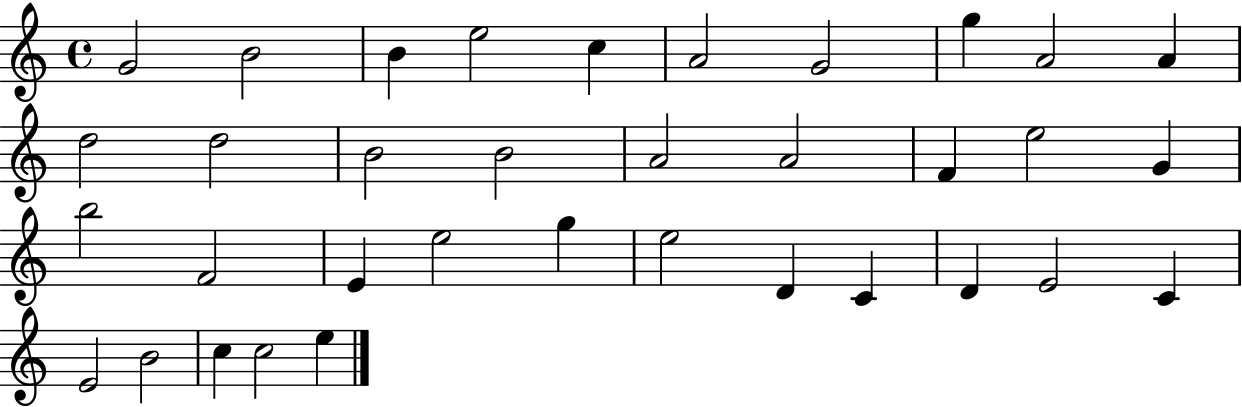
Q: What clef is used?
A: treble